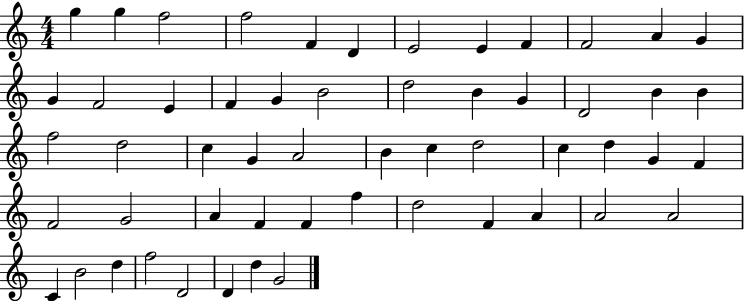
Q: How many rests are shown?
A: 0